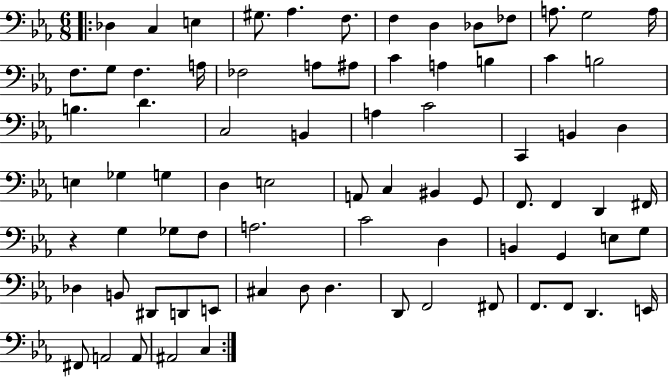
Db3/q C3/q E3/q G#3/e. Ab3/q. F3/e. F3/q D3/q Db3/e Fb3/e A3/e. G3/h A3/s F3/e. G3/e F3/q. A3/s Fb3/h A3/e A#3/e C4/q A3/q B3/q C4/q B3/h B3/q. D4/q. C3/h B2/q A3/q C4/h C2/q B2/q D3/q E3/q Gb3/q G3/q D3/q E3/h A2/e C3/q B#2/q G2/e F2/e. F2/q D2/q F#2/s R/q G3/q Gb3/e F3/e A3/h. C4/h D3/q B2/q G2/q E3/e G3/e Db3/q B2/e D#2/e D2/e E2/e C#3/q D3/e D3/q. D2/e F2/h F#2/e F2/e. F2/e D2/q. E2/s F#2/e A2/h A2/e A#2/h C3/q